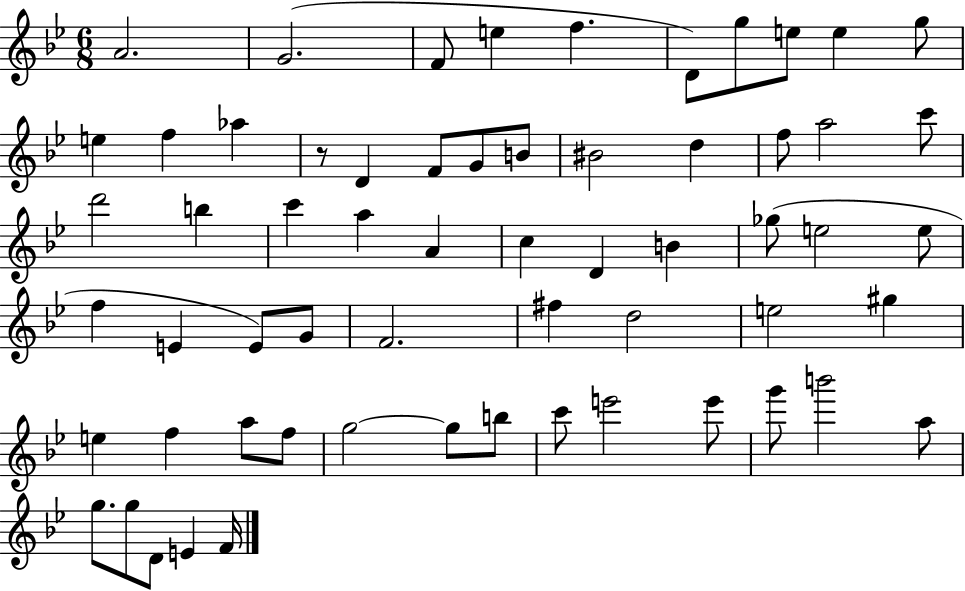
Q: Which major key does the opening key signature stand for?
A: Bb major